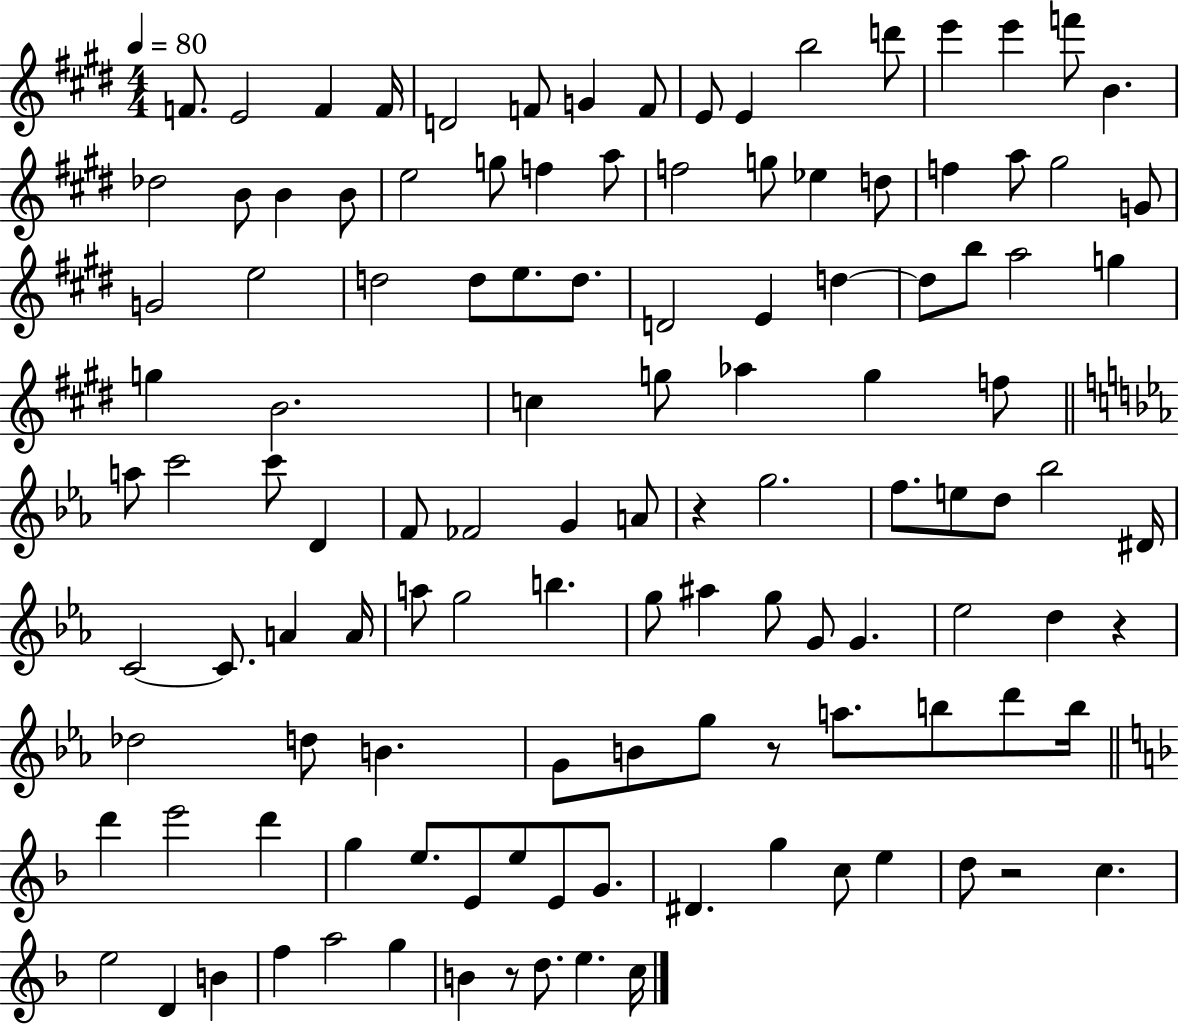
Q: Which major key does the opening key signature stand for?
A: E major